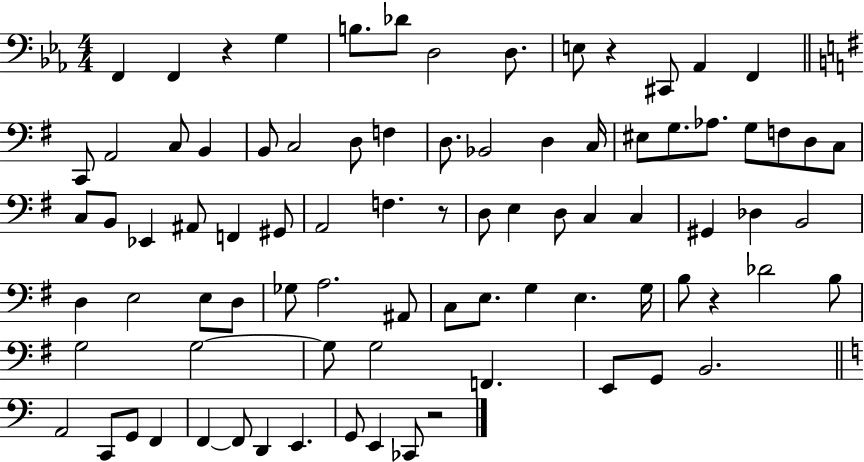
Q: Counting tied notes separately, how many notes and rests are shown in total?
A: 85